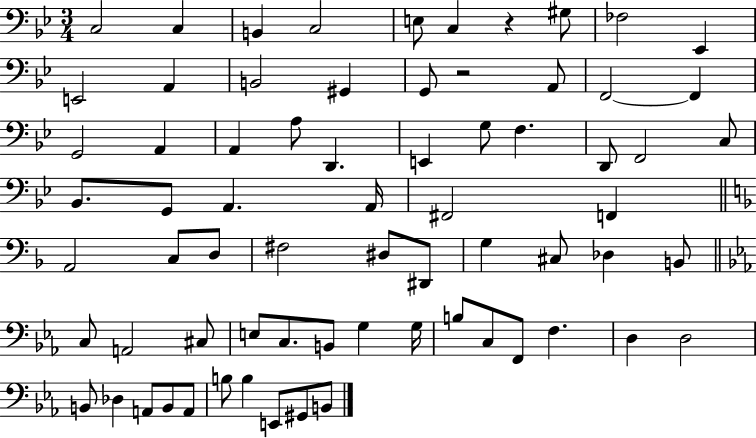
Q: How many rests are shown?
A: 2